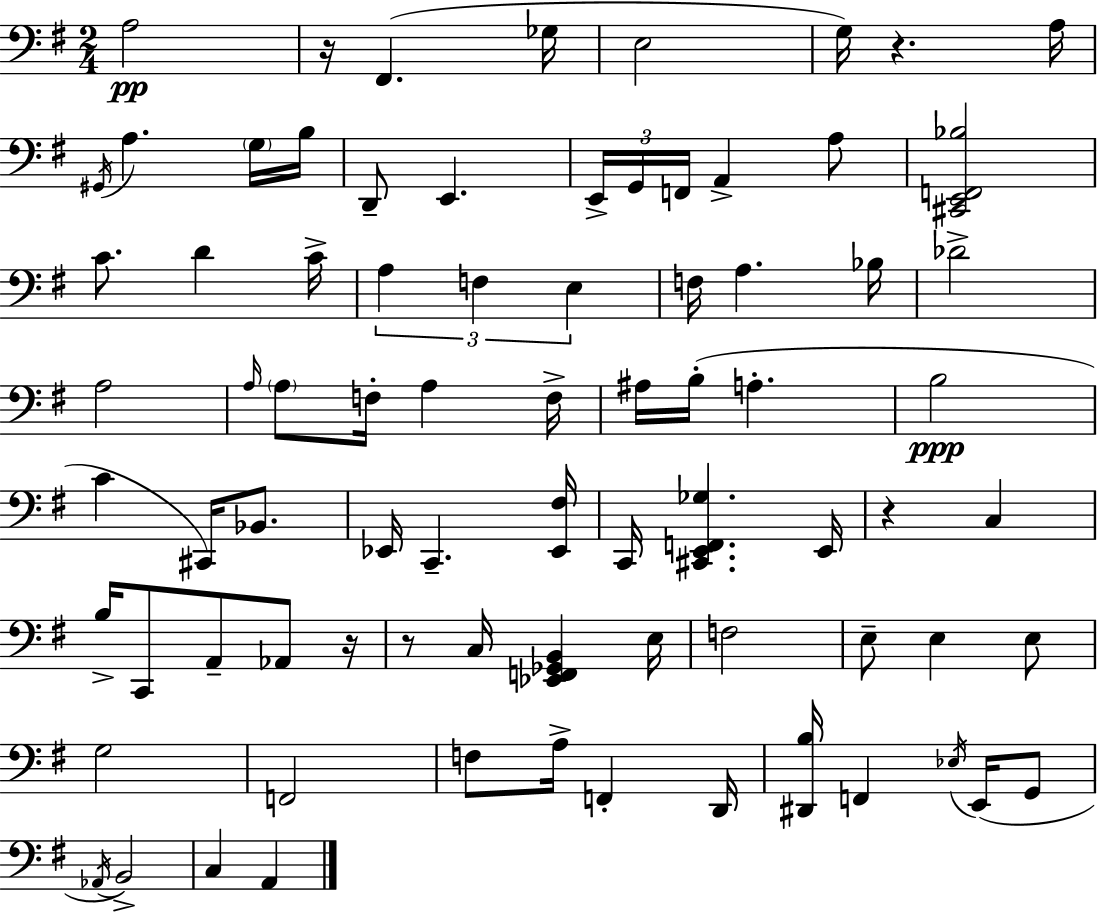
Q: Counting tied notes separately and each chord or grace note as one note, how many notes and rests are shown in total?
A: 79